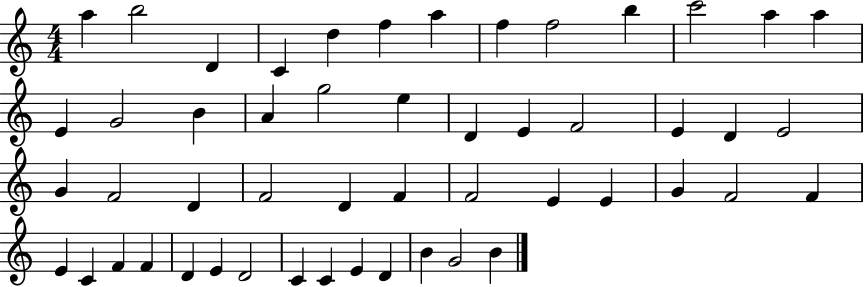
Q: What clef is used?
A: treble